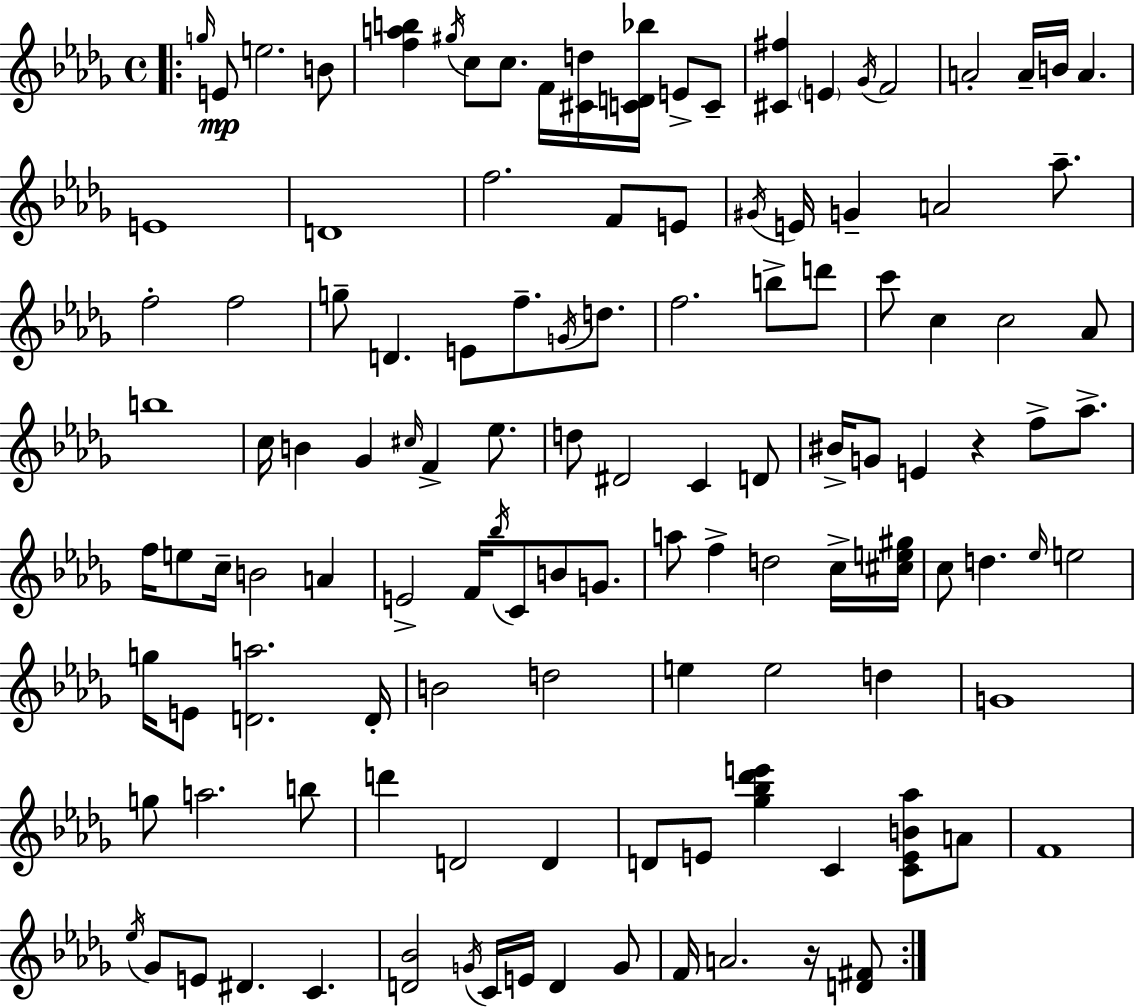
{
  \clef treble
  \time 4/4
  \defaultTimeSignature
  \key bes \minor
  \repeat volta 2 { \bar ".|:" \grace { g''16 }\mp e'8 e''2. b'8 | <f'' a'' b''>4 \acciaccatura { gis''16 } c''8 c''8. f'16 <cis' d''>16 <c' d' bes''>16 e'8-> c'8-- | <cis' fis''>4 \parenthesize e'4 \acciaccatura { ges'16 } f'2 | a'2-. a'16-- b'16 a'4. | \break e'1 | d'1 | f''2. f'8 e'8 | \acciaccatura { gis'16 } e'16 g'4-- a'2 aes''8.-- | \break f''2-. f''2 | g''8-- d'4. e'8 f''8.-- \acciaccatura { g'16 } d''8. | f''2. b''8-> d'''8 | c'''8 c''4 c''2 aes'8 | \break b''1 | c''16 b'4 ges'4 \grace { cis''16 } f'4-> ees''8. | d''8 dis'2 c'4 d'8 | bis'16-> g'8 e'4 r4 f''8-> aes''8.-> | \break f''16 e''8 c''16-- b'2 a'4 | e'2-> f'16 \acciaccatura { bes''16 } c'8 b'8 g'8. | a''8 f''4-> d''2 c''16-> <cis'' e'' gis''>16 | c''8 d''4. \grace { ees''16 } e''2 | \break g''16 e'8 <d' a''>2. d'16-. | b'2 d''2 | e''4 e''2 d''4 | g'1 | \break g''8 a''2. b''8 | d'''4 d'2 d'4 | d'8 e'8 <ges'' bes'' des''' e'''>4 c'4 <c' e' b' aes''>8 a'8 | f'1 | \break \acciaccatura { ees''16 } ges'8 e'8 dis'4. c'4. | <d' bes'>2 \acciaccatura { g'16 } c'16 e'16 d'4 g'8 | f'16 a'2. r16 <d' fis'>8 | }
}